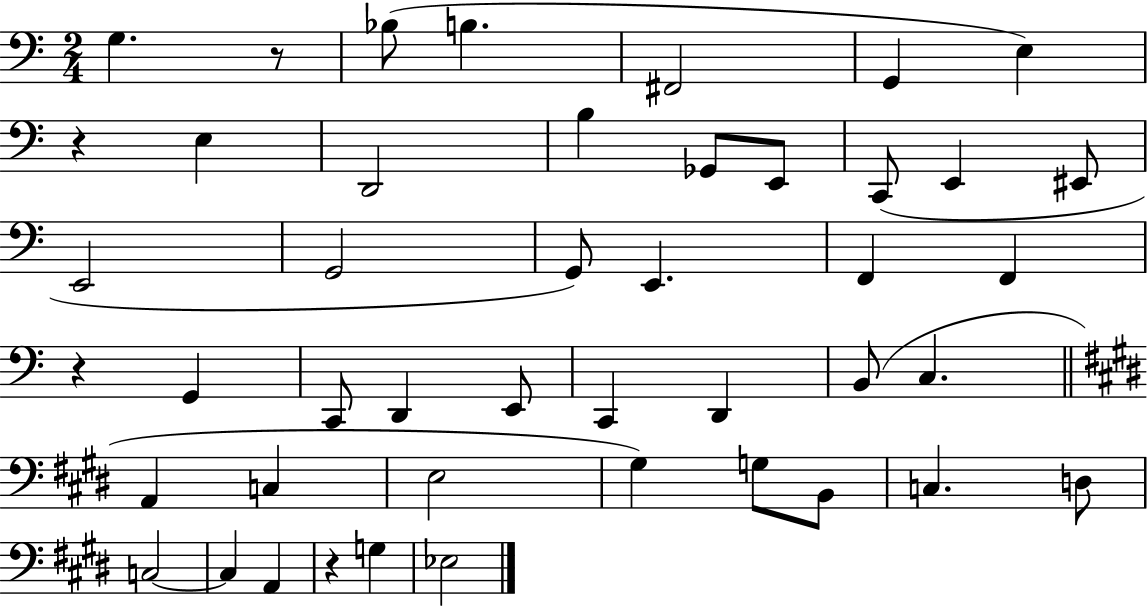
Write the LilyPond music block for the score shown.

{
  \clef bass
  \numericTimeSignature
  \time 2/4
  \key c \major
  g4. r8 | bes8( b4. | fis,2 | g,4 e4) | \break r4 e4 | d,2 | b4 ges,8 e,8 | c,8( e,4 eis,8 | \break e,2 | g,2 | g,8) e,4. | f,4 f,4 | \break r4 g,4 | c,8 d,4 e,8 | c,4 d,4 | b,8( c4. | \break \bar "||" \break \key e \major a,4 c4 | e2 | gis4) g8 b,8 | c4. d8 | \break c2~ | c4 a,4 | r4 g4 | ees2 | \break \bar "|."
}